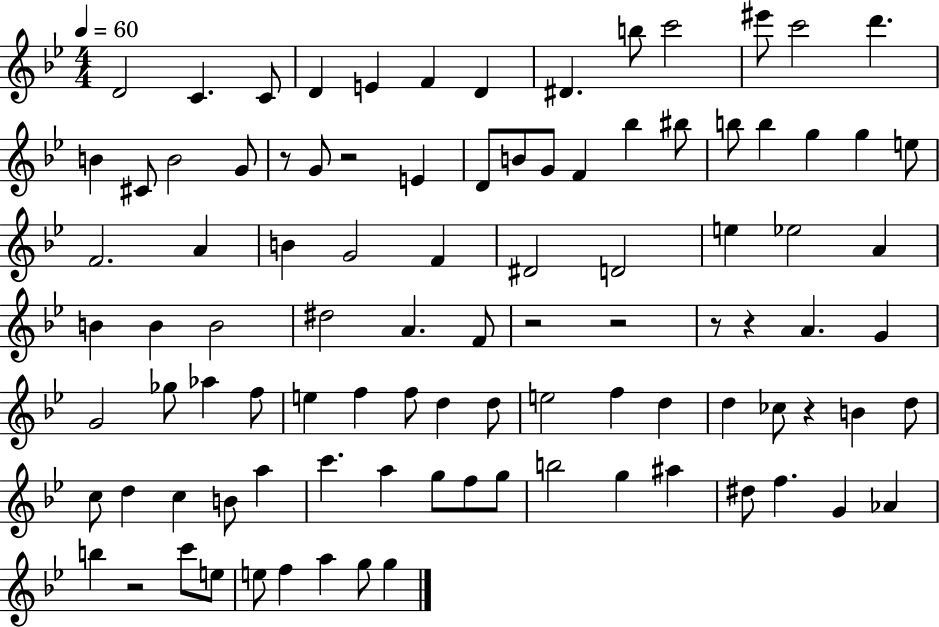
{
  \clef treble
  \numericTimeSignature
  \time 4/4
  \key bes \major
  \tempo 4 = 60
  d'2 c'4. c'8 | d'4 e'4 f'4 d'4 | dis'4. b''8 c'''2 | eis'''8 c'''2 d'''4. | \break b'4 cis'8 b'2 g'8 | r8 g'8 r2 e'4 | d'8 b'8 g'8 f'4 bes''4 bis''8 | b''8 b''4 g''4 g''4 e''8 | \break f'2. a'4 | b'4 g'2 f'4 | dis'2 d'2 | e''4 ees''2 a'4 | \break b'4 b'4 b'2 | dis''2 a'4. f'8 | r2 r2 | r8 r4 a'4. g'4 | \break g'2 ges''8 aes''4 f''8 | e''4 f''4 f''8 d''4 d''8 | e''2 f''4 d''4 | d''4 ces''8 r4 b'4 d''8 | \break c''8 d''4 c''4 b'8 a''4 | c'''4. a''4 g''8 f''8 g''8 | b''2 g''4 ais''4 | dis''8 f''4. g'4 aes'4 | \break b''4 r2 c'''8 e''8 | e''8 f''4 a''4 g''8 g''4 | \bar "|."
}